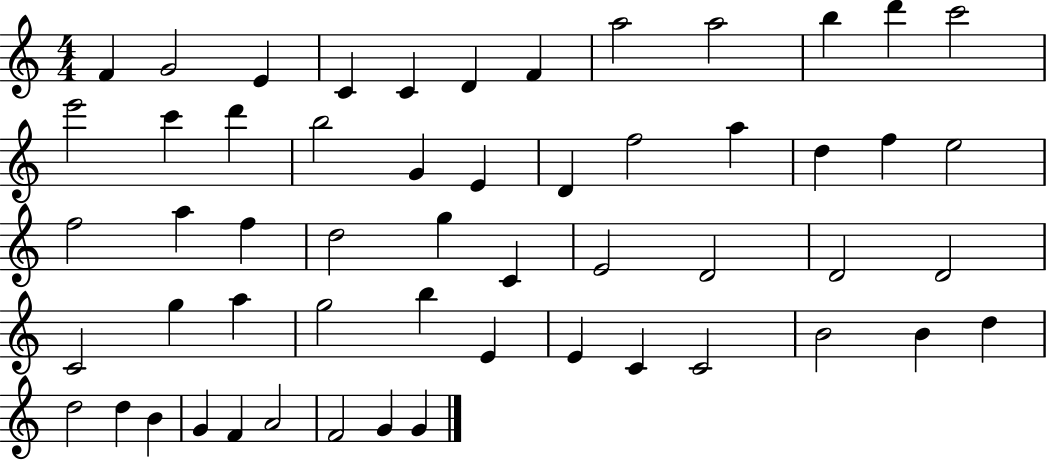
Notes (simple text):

F4/q G4/h E4/q C4/q C4/q D4/q F4/q A5/h A5/h B5/q D6/q C6/h E6/h C6/q D6/q B5/h G4/q E4/q D4/q F5/h A5/q D5/q F5/q E5/h F5/h A5/q F5/q D5/h G5/q C4/q E4/h D4/h D4/h D4/h C4/h G5/q A5/q G5/h B5/q E4/q E4/q C4/q C4/h B4/h B4/q D5/q D5/h D5/q B4/q G4/q F4/q A4/h F4/h G4/q G4/q